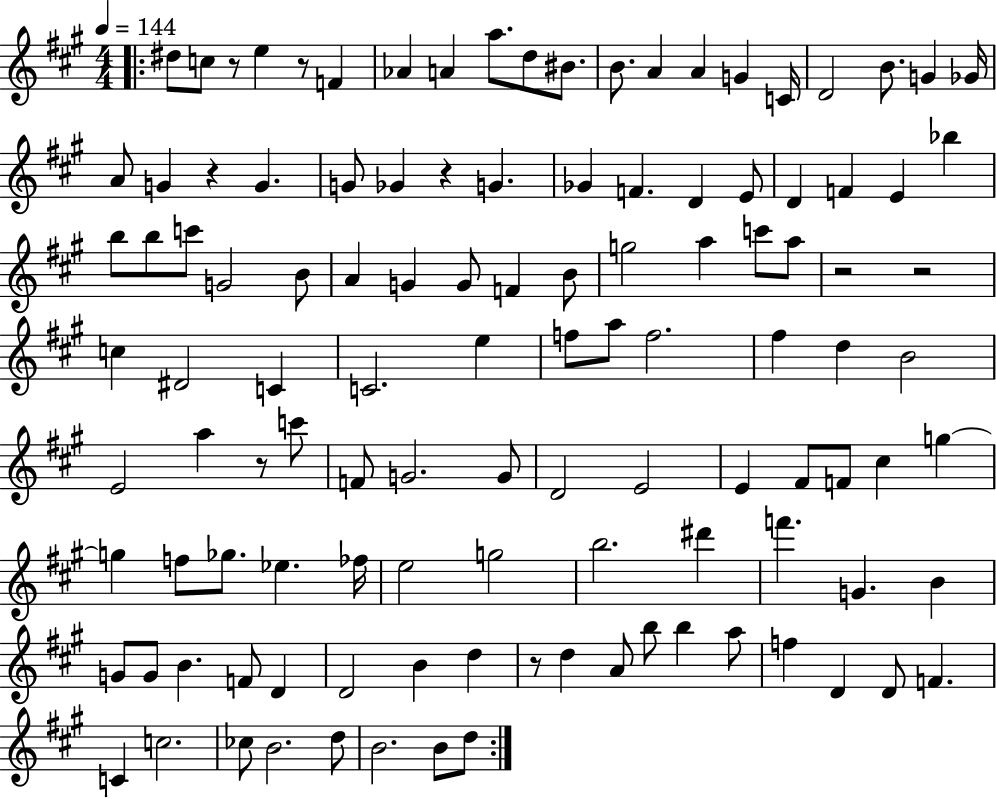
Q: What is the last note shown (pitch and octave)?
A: D5